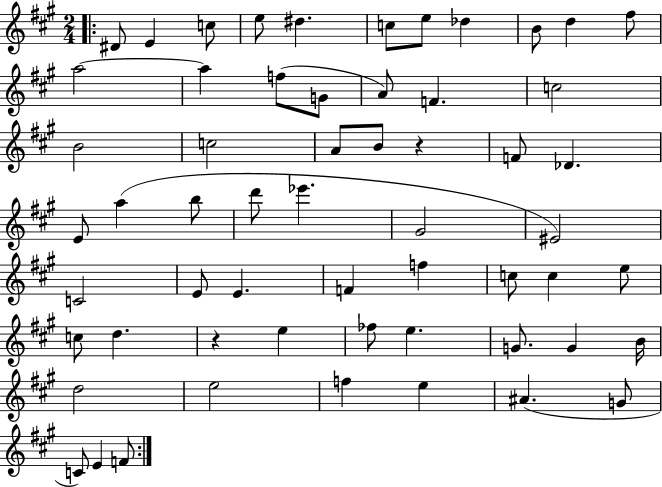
X:1
T:
M:2/4
L:1/8
K:A
|: ^D E2 =c | e ^d3 | =c e _d2 | B d2 f |
a4- | a2 (=f =G | A) =F3 | =c4 |
B4 | =c4 | A B z2 | =F _D3 |
E (a2 b | d' _e'3 | G4 | ^E4) |
=C4 | E E3 | =F2 =f2 | =c =c2 e |
=c d3 | z2 e2 | _f e3 | =G3/2 =G2 B/2 |
d4 | e4 | =f2 e2 | (^A3 =G |
=C) E2 =F :|